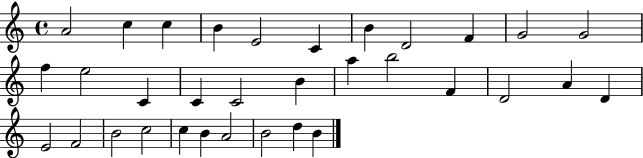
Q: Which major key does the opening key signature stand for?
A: C major